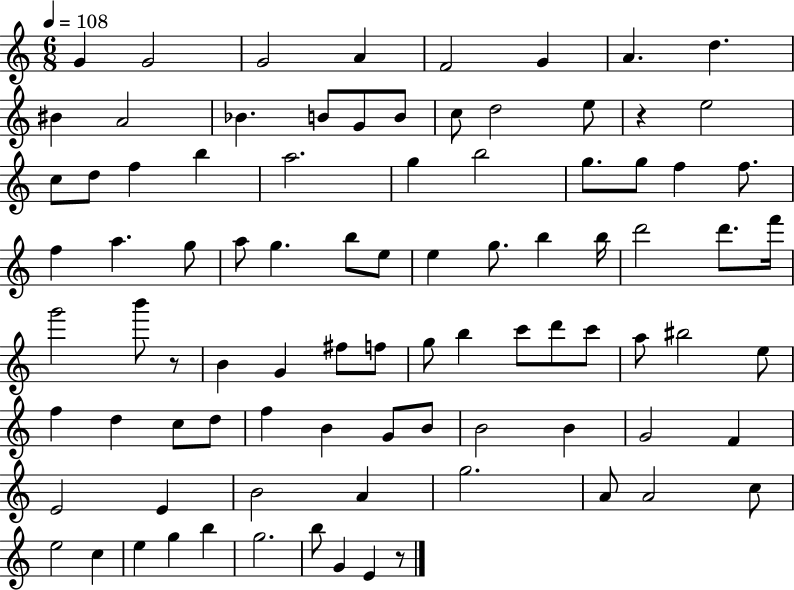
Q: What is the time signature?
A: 6/8